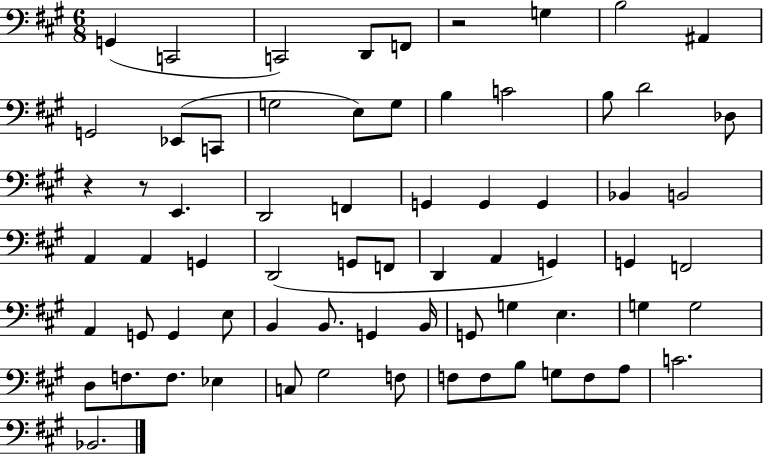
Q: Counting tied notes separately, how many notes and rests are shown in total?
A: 69